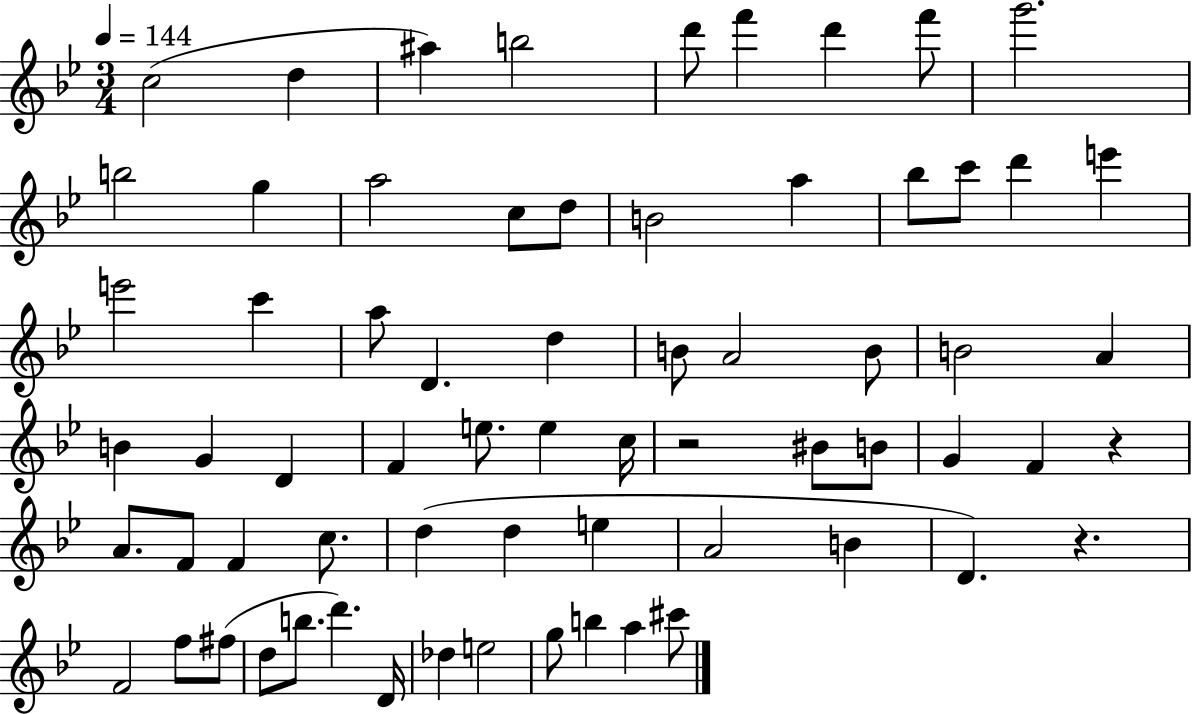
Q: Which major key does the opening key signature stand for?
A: Bb major